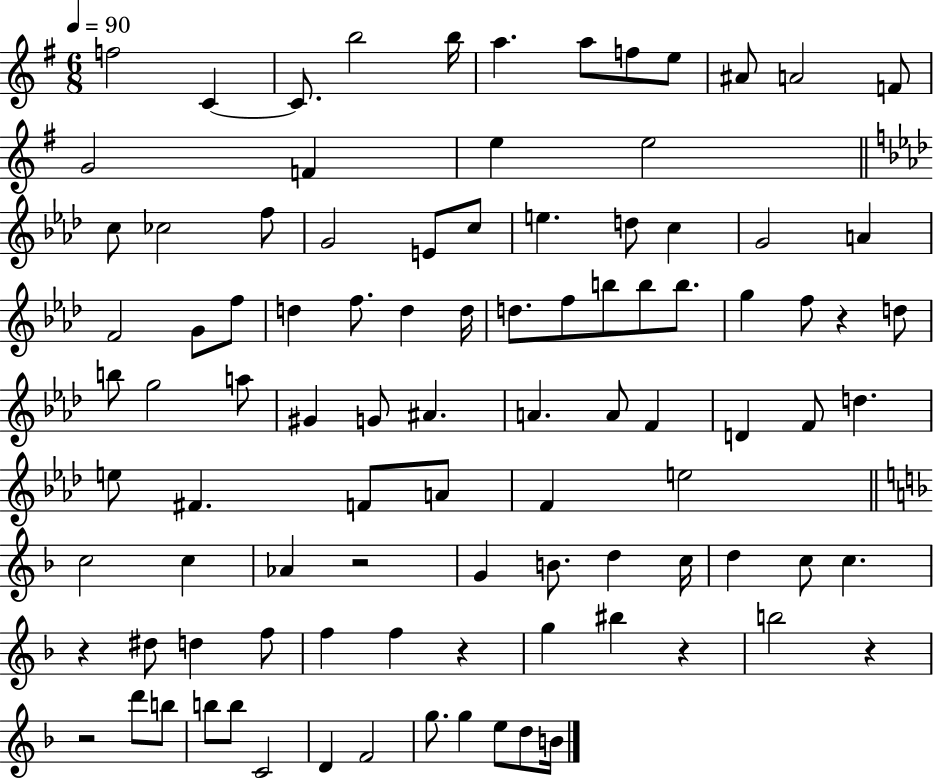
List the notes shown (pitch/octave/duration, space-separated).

F5/h C4/q C4/e. B5/h B5/s A5/q. A5/e F5/e E5/e A#4/e A4/h F4/e G4/h F4/q E5/q E5/h C5/e Cb5/h F5/e G4/h E4/e C5/e E5/q. D5/e C5/q G4/h A4/q F4/h G4/e F5/e D5/q F5/e. D5/q D5/s D5/e. F5/e B5/e B5/e B5/e. G5/q F5/e R/q D5/e B5/e G5/h A5/e G#4/q G4/e A#4/q. A4/q. A4/e F4/q D4/q F4/e D5/q. E5/e F#4/q. F4/e A4/e F4/q E5/h C5/h C5/q Ab4/q R/h G4/q B4/e. D5/q C5/s D5/q C5/e C5/q. R/q D#5/e D5/q F5/e F5/q F5/q R/q G5/q B#5/q R/q B5/h R/q R/h D6/e B5/e B5/e B5/e C4/h D4/q F4/h G5/e. G5/q E5/e D5/e B4/s